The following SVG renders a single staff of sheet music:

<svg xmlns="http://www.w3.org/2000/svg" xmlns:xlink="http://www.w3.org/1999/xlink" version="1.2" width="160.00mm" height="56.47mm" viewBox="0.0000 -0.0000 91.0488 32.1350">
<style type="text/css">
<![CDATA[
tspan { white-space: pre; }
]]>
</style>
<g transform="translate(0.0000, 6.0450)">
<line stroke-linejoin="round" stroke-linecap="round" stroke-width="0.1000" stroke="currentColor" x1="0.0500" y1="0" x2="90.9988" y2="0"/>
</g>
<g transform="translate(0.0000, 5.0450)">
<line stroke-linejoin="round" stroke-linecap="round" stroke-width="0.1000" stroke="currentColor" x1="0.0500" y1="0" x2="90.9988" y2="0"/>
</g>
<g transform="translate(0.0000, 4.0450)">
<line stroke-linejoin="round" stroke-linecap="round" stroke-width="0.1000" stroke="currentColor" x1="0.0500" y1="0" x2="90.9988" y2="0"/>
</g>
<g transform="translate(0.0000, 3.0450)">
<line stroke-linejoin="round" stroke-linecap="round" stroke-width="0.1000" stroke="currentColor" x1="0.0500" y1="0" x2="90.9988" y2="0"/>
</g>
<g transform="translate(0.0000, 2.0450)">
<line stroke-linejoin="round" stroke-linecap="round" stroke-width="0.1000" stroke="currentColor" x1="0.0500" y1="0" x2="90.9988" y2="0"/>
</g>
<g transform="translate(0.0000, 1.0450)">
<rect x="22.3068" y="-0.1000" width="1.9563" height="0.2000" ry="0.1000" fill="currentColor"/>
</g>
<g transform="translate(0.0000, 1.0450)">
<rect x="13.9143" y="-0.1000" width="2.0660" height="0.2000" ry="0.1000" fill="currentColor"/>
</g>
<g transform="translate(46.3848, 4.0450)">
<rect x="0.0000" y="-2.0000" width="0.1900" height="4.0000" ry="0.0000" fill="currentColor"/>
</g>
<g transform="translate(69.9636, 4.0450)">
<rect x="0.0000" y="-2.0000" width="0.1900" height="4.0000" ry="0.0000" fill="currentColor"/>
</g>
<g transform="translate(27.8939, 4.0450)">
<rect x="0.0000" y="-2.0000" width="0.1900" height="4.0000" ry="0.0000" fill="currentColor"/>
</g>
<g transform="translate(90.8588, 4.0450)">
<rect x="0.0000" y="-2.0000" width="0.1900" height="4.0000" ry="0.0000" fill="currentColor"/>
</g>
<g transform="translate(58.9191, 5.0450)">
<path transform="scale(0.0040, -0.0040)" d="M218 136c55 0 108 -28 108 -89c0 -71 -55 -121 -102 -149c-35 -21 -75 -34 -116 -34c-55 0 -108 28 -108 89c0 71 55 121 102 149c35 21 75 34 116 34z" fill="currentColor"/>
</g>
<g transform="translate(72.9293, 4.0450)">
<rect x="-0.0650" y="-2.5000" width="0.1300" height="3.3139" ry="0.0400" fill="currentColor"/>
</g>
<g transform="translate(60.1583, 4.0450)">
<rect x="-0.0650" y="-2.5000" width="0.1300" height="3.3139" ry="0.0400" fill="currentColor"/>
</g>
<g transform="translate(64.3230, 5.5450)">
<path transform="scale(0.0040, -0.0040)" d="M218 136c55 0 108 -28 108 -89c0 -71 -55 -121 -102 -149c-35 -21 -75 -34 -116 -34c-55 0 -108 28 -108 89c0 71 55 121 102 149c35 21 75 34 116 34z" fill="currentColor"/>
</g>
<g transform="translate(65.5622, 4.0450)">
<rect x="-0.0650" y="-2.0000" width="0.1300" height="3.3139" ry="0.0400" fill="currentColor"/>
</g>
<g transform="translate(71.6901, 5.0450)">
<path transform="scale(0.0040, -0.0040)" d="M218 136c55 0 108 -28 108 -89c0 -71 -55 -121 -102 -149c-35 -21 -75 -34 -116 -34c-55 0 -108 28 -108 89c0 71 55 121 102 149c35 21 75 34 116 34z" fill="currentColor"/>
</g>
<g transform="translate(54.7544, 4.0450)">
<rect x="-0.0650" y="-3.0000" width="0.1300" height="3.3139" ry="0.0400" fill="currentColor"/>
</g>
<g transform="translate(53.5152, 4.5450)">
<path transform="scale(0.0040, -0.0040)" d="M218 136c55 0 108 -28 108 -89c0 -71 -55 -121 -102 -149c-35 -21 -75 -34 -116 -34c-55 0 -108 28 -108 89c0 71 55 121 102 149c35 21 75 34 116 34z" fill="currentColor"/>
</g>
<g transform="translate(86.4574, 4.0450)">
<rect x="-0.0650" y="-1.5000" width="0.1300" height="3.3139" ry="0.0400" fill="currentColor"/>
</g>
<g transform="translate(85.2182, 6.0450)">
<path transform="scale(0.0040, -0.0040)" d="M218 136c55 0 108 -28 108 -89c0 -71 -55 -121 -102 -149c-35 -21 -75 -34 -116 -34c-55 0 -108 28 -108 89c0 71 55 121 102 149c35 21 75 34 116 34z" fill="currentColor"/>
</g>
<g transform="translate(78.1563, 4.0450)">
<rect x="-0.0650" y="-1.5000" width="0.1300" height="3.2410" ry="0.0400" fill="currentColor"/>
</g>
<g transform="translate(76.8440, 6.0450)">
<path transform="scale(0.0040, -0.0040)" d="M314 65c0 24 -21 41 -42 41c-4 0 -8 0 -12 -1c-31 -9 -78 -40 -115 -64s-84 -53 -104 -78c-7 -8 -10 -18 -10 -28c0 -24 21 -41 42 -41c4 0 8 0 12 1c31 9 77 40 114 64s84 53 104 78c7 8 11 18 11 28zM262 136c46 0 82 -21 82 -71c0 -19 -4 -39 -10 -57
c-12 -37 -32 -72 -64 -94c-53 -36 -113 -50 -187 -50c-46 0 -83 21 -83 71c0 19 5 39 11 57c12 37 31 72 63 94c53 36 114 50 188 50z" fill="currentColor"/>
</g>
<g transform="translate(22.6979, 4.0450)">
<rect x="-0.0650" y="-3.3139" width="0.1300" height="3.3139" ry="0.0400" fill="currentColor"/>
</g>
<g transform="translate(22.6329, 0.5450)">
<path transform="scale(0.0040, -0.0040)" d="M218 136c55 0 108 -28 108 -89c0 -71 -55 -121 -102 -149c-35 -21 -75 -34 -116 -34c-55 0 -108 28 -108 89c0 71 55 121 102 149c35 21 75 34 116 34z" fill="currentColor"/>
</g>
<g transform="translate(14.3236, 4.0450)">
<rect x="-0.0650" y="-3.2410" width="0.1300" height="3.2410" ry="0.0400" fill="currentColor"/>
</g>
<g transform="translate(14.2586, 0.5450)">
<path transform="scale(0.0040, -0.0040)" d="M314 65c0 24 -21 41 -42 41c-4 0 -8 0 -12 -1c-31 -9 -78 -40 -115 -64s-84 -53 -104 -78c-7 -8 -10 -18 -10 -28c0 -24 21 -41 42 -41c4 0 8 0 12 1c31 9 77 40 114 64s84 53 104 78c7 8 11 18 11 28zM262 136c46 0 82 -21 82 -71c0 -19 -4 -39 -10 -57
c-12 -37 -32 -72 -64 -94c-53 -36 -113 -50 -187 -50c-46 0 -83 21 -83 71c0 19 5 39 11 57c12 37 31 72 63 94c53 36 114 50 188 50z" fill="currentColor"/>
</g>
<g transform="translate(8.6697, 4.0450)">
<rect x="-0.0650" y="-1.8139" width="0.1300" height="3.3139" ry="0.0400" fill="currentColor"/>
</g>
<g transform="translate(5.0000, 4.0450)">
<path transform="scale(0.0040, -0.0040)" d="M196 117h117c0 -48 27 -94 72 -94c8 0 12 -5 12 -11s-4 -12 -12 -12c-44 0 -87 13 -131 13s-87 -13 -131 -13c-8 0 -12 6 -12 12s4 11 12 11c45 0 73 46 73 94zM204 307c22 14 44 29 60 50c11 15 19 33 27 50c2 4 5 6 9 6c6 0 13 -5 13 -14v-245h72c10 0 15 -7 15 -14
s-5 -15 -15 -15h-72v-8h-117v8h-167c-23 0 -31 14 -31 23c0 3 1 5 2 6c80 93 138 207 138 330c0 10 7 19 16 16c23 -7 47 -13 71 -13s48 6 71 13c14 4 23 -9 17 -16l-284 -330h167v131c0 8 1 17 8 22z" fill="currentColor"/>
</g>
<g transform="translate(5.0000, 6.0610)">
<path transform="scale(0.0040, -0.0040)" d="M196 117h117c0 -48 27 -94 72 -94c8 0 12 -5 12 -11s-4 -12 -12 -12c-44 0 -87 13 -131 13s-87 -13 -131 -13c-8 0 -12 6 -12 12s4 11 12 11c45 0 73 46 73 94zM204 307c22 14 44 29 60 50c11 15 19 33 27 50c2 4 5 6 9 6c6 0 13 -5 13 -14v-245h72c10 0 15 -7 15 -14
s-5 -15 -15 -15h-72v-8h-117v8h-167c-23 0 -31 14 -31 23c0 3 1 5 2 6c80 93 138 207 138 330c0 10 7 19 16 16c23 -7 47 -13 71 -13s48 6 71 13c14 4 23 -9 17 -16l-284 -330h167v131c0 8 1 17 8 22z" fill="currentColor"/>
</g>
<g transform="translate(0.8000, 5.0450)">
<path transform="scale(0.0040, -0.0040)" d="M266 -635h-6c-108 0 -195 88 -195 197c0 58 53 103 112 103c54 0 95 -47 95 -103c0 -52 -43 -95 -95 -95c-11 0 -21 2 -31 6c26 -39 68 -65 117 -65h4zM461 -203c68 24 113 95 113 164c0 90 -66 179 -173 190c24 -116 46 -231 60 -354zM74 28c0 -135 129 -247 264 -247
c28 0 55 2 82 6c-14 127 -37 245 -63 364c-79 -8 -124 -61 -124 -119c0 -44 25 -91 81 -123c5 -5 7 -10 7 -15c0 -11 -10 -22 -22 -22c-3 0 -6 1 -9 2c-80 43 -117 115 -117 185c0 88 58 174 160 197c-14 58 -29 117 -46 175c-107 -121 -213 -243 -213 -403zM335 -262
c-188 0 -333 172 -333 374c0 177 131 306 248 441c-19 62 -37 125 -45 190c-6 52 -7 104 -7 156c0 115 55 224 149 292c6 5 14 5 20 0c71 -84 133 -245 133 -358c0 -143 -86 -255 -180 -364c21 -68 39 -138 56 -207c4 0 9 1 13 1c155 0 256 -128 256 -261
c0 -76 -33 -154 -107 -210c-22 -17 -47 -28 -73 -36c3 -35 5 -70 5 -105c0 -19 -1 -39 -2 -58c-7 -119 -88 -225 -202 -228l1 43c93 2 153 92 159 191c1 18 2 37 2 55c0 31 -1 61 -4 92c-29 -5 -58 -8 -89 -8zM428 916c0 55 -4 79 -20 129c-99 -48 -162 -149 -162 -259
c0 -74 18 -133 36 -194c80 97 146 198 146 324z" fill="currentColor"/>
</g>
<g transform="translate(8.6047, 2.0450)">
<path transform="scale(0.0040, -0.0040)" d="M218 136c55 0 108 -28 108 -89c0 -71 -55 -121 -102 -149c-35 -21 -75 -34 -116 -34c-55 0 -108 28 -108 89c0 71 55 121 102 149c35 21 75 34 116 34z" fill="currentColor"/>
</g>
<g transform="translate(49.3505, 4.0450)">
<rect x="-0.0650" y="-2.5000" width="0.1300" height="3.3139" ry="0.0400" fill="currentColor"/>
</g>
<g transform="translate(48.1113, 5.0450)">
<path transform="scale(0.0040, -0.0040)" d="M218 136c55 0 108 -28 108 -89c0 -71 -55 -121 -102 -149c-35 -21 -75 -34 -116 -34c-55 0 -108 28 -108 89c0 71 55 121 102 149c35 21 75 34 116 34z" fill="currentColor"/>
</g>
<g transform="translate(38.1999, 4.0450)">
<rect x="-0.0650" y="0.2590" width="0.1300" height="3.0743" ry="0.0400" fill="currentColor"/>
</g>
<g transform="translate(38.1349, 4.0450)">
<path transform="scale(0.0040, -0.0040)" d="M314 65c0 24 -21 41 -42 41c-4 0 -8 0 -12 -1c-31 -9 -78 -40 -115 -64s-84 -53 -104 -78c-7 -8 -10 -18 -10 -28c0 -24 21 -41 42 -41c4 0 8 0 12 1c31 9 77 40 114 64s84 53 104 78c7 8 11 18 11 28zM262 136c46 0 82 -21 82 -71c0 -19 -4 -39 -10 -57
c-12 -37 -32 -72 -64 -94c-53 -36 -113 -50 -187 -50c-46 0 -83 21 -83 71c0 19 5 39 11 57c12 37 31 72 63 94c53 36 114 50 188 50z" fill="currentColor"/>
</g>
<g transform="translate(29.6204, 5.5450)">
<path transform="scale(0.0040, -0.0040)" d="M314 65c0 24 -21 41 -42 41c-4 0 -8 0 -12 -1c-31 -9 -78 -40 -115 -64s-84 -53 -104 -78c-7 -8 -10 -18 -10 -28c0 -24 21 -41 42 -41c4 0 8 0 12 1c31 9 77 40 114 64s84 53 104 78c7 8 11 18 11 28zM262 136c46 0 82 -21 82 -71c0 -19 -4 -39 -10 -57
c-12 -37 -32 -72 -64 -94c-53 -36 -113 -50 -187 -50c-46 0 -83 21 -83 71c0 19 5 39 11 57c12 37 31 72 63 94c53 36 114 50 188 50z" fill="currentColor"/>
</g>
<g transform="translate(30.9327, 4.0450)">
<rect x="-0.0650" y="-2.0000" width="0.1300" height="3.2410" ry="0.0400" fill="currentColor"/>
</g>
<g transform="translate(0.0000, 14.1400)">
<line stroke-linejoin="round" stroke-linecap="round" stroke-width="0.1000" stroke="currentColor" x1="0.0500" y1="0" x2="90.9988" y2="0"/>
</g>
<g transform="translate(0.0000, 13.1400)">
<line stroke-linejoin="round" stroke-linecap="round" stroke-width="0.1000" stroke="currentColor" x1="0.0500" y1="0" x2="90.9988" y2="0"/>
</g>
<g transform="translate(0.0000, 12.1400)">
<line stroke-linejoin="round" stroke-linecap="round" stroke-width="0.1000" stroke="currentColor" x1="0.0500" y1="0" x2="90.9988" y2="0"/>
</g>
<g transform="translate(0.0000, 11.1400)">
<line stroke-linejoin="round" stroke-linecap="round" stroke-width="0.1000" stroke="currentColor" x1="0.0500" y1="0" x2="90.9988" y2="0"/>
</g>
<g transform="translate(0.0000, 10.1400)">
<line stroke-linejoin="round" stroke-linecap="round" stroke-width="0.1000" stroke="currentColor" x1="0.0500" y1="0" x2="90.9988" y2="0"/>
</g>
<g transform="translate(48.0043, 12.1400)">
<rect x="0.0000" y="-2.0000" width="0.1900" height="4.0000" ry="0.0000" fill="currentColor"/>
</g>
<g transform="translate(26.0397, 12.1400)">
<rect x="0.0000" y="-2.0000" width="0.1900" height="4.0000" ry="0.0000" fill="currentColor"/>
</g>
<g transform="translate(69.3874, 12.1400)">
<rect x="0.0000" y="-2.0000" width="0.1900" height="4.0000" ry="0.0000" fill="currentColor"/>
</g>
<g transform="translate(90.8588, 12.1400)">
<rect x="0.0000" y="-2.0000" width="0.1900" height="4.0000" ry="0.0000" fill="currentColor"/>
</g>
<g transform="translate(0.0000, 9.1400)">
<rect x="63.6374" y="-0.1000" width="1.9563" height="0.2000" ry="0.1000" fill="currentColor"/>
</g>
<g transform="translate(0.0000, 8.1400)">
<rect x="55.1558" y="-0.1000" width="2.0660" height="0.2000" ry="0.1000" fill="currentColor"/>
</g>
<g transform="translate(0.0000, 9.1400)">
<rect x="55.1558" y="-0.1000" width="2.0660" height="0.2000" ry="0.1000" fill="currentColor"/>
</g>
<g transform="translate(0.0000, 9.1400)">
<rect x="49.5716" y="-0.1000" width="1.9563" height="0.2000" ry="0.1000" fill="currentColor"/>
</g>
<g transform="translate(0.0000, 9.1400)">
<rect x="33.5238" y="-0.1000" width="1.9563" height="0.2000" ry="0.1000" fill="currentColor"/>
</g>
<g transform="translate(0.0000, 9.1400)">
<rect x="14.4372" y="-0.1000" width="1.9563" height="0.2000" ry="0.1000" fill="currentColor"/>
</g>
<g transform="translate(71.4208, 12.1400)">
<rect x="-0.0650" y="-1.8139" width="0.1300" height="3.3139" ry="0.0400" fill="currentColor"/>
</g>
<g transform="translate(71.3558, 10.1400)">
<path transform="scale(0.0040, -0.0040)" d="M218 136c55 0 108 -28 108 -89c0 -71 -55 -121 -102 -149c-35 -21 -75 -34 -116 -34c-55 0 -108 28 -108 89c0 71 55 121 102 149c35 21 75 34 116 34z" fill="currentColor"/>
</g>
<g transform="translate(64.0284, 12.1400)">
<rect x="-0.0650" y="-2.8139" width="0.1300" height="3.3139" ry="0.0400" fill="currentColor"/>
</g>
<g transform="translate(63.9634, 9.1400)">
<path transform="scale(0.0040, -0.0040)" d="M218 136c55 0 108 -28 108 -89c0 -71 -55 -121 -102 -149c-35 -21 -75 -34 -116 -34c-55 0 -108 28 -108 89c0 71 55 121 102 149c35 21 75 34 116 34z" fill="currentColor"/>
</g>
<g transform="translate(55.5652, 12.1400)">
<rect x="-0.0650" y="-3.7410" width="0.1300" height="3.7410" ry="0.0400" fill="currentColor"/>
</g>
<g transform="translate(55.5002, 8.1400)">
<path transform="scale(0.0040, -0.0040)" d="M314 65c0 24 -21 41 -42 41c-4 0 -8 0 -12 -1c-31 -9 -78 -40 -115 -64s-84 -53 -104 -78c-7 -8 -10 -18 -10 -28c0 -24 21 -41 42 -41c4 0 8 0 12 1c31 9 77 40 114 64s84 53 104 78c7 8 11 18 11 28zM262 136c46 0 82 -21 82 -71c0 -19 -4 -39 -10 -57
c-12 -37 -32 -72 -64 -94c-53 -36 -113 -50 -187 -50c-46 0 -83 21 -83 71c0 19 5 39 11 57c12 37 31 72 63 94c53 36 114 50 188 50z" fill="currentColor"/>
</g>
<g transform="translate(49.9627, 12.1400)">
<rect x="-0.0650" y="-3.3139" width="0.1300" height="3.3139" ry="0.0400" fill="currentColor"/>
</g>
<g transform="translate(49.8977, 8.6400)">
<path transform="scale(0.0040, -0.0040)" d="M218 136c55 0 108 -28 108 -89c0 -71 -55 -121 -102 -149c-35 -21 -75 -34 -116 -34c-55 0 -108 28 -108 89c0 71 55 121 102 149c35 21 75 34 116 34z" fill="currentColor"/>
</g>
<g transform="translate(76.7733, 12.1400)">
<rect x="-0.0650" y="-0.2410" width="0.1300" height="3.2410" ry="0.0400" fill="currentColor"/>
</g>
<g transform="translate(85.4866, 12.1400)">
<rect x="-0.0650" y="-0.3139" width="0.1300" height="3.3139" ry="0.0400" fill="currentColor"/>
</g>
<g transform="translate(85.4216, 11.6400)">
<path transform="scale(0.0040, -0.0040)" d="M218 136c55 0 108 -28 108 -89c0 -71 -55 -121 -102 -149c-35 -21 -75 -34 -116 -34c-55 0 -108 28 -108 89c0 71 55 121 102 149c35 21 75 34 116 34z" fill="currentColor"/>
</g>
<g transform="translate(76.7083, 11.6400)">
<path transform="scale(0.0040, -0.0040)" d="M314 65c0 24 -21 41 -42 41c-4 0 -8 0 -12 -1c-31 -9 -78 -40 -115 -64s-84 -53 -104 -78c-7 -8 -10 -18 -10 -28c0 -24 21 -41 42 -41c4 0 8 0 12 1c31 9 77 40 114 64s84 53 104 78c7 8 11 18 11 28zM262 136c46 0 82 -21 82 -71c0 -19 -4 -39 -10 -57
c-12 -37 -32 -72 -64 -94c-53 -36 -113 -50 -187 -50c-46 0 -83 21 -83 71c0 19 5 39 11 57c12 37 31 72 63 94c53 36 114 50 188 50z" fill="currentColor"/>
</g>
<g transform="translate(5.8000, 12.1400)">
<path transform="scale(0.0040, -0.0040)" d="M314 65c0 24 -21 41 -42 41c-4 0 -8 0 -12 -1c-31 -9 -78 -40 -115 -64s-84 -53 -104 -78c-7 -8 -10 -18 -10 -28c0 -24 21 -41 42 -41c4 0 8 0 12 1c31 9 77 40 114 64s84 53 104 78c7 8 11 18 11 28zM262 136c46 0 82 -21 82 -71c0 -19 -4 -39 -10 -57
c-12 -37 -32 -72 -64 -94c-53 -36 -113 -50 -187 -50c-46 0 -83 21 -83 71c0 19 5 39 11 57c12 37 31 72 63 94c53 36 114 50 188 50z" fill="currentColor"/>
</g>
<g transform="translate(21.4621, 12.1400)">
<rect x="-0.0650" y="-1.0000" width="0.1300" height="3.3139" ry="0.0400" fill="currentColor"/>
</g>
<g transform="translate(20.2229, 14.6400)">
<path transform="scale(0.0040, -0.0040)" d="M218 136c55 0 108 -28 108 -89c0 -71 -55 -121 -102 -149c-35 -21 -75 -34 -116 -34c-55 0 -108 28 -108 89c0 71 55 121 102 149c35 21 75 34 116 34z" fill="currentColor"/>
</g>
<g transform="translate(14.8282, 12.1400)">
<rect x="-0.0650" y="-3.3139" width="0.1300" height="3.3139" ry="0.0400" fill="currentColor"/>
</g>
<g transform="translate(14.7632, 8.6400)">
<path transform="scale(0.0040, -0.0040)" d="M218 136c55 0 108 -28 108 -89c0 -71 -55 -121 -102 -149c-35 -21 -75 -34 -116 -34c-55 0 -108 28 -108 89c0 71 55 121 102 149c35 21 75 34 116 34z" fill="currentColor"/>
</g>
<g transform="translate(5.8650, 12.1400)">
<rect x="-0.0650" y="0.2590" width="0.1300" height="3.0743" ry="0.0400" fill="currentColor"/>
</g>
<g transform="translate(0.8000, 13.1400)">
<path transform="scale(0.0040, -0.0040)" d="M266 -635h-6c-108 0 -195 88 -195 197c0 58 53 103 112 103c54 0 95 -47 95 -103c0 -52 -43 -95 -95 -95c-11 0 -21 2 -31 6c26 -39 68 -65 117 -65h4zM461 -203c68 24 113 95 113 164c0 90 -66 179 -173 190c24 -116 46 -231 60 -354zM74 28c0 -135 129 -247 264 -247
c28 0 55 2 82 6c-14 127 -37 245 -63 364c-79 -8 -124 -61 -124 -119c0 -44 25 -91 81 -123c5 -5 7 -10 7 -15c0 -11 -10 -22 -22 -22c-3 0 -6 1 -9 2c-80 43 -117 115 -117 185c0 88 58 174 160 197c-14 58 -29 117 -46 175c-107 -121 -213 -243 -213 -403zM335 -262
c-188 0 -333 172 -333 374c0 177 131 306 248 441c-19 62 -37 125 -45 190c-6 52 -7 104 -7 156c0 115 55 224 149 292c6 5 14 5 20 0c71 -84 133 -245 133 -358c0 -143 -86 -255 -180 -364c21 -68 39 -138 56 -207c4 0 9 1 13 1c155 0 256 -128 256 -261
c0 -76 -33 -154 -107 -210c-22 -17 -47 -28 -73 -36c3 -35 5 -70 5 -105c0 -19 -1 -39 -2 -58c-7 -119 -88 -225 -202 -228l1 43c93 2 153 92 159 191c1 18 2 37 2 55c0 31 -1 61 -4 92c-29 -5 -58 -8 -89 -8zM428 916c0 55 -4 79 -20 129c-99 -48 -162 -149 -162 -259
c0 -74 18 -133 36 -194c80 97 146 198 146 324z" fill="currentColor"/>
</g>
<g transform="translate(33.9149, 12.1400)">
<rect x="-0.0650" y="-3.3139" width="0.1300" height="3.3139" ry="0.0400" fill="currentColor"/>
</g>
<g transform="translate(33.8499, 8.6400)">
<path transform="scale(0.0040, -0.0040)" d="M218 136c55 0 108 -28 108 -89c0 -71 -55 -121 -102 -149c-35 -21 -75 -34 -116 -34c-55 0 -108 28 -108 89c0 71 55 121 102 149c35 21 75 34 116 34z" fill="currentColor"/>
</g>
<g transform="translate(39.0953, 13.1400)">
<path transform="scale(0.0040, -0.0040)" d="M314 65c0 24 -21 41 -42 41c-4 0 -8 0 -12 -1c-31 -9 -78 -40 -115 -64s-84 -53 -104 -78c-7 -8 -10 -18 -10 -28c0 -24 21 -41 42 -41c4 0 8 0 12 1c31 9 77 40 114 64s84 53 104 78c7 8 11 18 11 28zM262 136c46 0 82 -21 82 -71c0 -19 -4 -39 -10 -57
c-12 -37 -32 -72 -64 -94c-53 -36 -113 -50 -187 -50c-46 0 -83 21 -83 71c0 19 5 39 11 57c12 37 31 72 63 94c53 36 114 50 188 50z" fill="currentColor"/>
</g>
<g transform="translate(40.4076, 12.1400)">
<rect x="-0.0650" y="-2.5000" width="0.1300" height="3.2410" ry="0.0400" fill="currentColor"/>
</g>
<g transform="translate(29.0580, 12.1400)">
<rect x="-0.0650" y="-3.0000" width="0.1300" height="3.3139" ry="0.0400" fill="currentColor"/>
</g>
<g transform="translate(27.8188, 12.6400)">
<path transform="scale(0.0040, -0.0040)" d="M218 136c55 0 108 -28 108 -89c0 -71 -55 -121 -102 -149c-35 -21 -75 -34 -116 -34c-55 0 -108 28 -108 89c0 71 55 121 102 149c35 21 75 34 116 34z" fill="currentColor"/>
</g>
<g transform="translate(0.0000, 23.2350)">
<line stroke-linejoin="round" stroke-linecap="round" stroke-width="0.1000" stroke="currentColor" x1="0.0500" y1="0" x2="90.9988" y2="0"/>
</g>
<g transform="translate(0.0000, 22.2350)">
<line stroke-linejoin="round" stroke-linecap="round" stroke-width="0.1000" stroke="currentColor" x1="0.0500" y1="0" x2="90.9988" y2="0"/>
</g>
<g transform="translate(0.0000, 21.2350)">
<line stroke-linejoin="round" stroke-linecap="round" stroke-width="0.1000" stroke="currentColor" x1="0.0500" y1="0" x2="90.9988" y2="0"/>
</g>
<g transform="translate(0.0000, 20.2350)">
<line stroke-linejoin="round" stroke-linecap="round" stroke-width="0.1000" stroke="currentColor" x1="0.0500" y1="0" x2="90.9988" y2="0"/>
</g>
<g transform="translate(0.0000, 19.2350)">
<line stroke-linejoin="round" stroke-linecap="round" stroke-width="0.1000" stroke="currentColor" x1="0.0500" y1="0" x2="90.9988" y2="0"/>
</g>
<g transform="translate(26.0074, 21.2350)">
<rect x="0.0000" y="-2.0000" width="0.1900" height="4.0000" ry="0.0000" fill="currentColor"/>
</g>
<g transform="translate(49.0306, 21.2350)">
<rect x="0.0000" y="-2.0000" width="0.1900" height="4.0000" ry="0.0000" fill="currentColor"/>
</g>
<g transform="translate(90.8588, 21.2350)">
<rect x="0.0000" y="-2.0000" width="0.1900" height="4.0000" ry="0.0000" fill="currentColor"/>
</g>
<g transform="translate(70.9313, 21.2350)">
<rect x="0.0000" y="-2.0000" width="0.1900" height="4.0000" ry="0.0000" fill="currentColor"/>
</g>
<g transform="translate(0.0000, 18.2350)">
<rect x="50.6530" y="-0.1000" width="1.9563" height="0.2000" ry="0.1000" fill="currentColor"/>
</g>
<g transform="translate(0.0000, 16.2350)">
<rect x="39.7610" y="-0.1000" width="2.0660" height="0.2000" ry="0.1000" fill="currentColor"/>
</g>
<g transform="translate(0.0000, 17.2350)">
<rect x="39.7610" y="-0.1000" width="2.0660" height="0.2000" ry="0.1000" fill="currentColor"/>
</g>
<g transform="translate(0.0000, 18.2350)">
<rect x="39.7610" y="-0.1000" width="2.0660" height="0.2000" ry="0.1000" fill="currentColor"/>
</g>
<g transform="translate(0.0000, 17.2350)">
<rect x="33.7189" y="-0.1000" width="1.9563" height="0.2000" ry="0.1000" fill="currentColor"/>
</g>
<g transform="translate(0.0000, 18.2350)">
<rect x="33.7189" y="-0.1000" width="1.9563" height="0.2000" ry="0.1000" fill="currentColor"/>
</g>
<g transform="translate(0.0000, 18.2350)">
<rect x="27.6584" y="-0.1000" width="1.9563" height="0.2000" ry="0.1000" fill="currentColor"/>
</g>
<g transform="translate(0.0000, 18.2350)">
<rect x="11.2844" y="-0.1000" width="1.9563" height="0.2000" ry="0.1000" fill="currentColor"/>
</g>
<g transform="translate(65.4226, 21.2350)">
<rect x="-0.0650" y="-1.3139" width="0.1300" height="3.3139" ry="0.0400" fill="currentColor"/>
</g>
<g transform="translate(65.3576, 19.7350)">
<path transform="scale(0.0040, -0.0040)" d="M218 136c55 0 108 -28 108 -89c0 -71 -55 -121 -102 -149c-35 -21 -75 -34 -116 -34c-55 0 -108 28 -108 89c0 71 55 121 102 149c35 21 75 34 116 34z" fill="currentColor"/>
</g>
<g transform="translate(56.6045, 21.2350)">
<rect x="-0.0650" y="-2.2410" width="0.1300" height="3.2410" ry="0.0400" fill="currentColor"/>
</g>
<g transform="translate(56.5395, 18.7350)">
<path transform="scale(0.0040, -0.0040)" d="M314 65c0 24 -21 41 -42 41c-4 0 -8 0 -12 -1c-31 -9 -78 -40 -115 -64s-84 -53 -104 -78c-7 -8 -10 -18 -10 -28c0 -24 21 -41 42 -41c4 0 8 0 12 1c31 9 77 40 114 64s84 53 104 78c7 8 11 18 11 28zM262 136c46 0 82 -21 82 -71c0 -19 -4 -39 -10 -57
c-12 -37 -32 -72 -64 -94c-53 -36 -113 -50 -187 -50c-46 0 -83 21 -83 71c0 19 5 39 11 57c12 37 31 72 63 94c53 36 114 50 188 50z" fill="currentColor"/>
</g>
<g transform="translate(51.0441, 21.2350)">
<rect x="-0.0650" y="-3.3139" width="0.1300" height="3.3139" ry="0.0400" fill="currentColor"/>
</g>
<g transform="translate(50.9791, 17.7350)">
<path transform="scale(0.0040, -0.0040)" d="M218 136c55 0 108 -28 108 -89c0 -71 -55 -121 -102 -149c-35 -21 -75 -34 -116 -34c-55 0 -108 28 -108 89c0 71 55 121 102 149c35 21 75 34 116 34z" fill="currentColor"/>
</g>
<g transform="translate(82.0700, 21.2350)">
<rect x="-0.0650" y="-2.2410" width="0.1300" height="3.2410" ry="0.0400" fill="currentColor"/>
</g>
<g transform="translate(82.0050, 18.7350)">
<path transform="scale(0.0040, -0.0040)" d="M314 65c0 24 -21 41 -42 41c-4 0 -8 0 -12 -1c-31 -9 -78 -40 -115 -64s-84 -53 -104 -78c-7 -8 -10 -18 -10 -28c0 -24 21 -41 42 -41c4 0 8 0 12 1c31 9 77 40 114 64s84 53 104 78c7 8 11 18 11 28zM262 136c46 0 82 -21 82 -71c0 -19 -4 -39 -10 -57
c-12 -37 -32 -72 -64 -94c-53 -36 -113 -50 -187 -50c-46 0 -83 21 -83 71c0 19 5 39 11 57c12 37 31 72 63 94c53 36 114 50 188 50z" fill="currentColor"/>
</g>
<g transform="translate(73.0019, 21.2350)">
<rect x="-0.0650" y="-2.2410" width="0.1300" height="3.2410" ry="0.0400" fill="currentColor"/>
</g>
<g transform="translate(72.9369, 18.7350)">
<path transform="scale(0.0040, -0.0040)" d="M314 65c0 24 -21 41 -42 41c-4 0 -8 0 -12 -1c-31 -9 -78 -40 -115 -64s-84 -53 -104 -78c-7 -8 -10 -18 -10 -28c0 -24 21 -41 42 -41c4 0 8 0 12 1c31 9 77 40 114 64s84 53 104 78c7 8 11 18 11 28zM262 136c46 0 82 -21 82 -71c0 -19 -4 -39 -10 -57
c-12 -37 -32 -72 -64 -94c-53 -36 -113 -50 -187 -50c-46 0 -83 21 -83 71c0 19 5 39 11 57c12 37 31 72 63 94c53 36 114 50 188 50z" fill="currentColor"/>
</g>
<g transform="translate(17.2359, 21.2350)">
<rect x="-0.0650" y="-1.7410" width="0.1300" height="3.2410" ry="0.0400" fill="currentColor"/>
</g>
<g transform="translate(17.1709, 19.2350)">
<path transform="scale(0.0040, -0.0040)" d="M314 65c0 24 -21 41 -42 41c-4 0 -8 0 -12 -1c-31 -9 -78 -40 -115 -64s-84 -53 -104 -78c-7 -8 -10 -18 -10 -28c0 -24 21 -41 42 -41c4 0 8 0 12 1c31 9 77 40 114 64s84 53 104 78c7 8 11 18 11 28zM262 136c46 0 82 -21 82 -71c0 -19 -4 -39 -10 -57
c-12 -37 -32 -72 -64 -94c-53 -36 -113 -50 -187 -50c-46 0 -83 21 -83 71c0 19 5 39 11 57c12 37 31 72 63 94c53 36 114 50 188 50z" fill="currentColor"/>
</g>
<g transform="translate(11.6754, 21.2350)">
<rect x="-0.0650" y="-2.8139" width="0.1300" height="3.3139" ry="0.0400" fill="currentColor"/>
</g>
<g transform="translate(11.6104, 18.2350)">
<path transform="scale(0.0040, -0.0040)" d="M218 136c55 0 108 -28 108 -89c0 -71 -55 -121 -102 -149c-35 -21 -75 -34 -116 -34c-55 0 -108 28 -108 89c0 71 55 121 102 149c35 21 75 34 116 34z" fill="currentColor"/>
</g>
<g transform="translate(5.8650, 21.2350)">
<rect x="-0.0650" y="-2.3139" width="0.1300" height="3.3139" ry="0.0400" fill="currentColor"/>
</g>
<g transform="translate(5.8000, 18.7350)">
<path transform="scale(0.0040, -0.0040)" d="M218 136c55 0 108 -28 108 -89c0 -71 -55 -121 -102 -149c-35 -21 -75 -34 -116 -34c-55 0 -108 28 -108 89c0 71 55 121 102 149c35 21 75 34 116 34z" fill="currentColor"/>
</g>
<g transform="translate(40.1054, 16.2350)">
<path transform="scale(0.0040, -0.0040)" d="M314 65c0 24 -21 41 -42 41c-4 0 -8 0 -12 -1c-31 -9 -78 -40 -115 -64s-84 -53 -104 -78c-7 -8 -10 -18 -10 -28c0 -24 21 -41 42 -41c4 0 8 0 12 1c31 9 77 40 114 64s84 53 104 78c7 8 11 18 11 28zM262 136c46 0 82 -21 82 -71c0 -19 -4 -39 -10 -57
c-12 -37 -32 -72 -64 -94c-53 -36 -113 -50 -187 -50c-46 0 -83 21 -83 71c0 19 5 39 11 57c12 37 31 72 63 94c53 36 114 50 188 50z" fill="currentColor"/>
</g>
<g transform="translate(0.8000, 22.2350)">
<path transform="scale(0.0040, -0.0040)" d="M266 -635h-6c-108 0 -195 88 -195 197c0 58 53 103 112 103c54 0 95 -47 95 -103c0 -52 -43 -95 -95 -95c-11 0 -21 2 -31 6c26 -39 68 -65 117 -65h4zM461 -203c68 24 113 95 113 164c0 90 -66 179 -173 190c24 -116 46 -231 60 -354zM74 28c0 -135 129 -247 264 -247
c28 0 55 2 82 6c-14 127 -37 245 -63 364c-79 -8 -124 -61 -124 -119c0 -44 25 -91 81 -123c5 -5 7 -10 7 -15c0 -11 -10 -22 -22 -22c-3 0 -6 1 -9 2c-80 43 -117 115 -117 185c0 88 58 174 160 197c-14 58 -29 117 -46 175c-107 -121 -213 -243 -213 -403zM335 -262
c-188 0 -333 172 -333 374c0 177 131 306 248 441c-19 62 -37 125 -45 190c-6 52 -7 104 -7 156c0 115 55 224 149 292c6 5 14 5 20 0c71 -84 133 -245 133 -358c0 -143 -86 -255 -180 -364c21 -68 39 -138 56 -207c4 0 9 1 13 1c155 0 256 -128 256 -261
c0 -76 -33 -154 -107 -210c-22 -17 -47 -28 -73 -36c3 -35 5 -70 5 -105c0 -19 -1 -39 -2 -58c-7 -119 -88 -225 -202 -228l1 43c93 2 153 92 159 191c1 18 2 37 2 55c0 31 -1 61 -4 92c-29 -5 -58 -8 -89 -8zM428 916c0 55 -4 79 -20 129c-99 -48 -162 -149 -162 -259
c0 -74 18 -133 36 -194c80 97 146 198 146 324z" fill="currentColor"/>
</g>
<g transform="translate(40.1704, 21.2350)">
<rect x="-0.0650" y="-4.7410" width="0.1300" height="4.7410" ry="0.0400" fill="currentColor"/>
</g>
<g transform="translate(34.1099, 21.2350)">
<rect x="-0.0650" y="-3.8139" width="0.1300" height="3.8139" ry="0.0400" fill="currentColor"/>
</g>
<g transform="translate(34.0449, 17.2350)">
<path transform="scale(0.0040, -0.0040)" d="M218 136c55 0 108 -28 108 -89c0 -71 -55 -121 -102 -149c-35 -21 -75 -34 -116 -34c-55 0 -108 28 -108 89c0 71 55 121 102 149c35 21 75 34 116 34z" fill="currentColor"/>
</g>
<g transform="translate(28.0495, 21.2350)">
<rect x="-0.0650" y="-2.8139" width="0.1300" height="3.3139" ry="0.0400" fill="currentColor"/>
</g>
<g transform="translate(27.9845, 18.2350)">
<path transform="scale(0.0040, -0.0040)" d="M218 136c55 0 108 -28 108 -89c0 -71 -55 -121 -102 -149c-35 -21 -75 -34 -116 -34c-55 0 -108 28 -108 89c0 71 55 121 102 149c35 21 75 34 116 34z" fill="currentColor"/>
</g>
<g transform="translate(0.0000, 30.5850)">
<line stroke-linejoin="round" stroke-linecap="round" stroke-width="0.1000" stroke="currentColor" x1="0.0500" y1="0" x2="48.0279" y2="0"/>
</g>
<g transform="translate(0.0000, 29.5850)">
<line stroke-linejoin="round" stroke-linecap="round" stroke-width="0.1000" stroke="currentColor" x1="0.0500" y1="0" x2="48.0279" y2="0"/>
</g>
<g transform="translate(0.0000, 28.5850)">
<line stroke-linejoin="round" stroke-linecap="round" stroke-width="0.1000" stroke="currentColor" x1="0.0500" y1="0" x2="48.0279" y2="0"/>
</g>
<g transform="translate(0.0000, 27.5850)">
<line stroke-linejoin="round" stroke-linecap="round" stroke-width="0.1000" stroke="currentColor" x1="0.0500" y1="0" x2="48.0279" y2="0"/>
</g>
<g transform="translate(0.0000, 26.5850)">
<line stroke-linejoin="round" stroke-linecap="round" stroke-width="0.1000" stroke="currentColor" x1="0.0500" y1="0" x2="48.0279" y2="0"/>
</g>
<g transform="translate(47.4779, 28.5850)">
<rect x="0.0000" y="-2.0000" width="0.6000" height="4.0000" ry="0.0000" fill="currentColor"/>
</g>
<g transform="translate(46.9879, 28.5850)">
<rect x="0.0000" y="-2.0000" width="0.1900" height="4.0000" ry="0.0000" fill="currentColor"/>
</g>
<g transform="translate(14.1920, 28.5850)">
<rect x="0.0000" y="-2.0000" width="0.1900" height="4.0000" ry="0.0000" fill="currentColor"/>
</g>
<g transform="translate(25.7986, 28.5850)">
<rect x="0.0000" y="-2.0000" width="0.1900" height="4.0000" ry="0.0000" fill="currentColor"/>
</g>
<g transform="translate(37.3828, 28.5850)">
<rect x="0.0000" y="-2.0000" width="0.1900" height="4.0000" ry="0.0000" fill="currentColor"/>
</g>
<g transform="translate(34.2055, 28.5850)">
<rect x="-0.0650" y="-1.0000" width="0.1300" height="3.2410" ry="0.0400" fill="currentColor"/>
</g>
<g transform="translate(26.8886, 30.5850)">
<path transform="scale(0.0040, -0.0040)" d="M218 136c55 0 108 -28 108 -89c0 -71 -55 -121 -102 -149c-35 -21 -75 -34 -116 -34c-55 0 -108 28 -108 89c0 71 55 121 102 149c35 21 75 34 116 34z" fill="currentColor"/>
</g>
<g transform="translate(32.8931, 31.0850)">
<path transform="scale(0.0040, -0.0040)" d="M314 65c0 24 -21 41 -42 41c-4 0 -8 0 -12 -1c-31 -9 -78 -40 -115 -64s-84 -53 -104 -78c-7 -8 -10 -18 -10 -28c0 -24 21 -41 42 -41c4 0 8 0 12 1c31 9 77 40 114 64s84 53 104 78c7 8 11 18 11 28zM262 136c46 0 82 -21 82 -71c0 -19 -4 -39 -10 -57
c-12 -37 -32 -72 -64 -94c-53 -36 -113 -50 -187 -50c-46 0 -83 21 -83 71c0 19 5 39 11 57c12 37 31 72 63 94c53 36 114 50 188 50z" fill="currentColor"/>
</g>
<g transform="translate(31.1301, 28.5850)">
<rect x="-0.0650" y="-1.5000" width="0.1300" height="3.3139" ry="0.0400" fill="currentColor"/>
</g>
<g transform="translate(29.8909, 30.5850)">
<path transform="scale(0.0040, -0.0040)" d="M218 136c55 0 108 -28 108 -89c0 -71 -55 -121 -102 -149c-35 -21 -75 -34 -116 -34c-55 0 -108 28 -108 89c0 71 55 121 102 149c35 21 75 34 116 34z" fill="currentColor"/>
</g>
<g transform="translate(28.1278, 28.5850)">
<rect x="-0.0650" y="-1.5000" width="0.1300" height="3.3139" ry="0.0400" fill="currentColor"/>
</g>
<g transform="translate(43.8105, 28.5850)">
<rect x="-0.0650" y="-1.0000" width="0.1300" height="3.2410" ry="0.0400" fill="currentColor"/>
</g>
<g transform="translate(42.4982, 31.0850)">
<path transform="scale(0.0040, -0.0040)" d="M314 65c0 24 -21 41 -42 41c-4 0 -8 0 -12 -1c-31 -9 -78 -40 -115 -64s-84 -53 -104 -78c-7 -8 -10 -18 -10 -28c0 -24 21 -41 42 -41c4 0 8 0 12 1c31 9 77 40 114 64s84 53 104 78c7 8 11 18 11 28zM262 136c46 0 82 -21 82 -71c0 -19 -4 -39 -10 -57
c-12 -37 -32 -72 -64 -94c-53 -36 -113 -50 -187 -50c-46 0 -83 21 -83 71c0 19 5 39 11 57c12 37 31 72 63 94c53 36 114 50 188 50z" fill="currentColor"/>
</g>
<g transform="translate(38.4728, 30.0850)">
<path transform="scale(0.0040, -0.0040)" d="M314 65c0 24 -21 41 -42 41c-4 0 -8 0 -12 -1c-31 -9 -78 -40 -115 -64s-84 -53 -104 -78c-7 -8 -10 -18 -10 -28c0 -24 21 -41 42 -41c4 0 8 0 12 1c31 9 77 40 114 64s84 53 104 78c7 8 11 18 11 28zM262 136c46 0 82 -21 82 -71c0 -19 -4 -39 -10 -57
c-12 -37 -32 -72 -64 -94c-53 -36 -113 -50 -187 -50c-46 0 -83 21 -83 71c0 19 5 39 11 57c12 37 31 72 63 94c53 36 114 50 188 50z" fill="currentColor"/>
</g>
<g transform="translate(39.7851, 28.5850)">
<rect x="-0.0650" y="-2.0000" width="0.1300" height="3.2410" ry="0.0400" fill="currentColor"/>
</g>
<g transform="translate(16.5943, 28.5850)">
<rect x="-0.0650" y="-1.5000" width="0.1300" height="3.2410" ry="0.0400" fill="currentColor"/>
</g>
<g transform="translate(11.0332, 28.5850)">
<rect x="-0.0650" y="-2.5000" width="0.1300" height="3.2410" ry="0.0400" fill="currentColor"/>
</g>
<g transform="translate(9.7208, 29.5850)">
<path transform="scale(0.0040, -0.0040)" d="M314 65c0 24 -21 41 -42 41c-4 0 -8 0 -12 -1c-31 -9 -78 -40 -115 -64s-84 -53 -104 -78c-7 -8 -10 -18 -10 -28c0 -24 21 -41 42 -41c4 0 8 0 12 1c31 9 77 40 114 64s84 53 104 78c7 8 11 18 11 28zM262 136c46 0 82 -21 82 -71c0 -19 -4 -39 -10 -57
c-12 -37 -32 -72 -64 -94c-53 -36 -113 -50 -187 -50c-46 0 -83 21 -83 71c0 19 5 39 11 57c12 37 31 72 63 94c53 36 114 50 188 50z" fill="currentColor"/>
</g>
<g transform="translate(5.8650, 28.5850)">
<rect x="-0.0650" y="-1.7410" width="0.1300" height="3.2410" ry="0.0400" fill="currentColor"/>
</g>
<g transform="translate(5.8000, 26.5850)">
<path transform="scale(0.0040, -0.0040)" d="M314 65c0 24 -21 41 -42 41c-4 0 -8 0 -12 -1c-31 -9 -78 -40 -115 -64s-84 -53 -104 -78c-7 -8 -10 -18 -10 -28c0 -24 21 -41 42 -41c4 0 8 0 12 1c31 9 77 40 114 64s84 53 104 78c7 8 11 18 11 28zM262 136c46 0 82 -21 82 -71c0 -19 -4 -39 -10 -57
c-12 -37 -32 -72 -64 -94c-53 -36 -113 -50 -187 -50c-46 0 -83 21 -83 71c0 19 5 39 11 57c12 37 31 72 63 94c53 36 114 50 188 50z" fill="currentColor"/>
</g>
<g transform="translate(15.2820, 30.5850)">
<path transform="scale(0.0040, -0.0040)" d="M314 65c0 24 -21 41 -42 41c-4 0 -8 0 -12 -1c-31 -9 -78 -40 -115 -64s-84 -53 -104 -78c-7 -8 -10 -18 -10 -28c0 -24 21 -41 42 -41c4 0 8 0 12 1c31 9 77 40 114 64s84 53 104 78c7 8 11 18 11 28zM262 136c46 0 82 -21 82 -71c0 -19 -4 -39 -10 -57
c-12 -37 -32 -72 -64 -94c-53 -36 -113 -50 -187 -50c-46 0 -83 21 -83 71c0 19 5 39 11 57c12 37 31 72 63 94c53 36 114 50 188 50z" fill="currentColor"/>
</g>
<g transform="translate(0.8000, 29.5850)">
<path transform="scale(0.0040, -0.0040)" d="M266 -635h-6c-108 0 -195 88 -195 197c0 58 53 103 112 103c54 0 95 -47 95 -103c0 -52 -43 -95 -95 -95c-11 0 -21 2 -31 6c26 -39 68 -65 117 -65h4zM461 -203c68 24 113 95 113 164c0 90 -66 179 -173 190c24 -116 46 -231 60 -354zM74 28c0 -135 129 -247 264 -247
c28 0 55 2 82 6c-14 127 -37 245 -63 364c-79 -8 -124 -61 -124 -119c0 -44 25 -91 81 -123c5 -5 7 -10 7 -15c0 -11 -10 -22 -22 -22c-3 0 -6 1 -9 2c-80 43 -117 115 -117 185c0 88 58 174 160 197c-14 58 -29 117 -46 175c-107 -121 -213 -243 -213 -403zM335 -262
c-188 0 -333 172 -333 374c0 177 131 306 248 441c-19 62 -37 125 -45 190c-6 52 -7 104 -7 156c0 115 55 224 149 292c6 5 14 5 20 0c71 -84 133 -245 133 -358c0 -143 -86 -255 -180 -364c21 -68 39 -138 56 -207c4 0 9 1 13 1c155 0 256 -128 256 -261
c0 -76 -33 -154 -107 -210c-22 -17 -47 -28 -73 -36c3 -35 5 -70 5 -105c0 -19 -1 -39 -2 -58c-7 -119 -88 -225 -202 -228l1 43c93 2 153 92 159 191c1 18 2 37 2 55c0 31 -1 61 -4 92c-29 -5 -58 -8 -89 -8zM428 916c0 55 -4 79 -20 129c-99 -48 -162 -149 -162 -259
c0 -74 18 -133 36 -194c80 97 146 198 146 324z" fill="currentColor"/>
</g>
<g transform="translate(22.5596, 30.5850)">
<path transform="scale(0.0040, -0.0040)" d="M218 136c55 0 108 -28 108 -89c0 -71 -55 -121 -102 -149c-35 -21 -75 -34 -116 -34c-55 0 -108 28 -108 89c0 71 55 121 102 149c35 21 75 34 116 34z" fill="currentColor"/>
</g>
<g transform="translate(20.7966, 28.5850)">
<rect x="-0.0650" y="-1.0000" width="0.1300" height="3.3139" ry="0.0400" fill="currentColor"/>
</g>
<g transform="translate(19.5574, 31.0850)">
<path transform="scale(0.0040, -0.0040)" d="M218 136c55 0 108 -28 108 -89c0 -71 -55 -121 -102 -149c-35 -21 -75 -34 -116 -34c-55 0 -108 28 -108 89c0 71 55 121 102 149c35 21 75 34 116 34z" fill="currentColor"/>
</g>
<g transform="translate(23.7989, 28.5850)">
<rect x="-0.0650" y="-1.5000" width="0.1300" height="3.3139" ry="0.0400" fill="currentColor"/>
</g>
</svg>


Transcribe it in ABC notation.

X:1
T:
M:4/4
L:1/8
K:C
f2 b4 b2 | F4 B4 | G2 A2 G2 F2 | G2 E4 E2 |
B4 b2 D2 | A2 b2 G4 | b2 c'4 a2 | f2 c4 c2 |
g2 a2 f4 | a2 c'2 e'4 | b2 g4 e2 | g4 g4 |
f4 G4 | E4 D2 E2 | E2 E2 D4 | F4 D4 |]